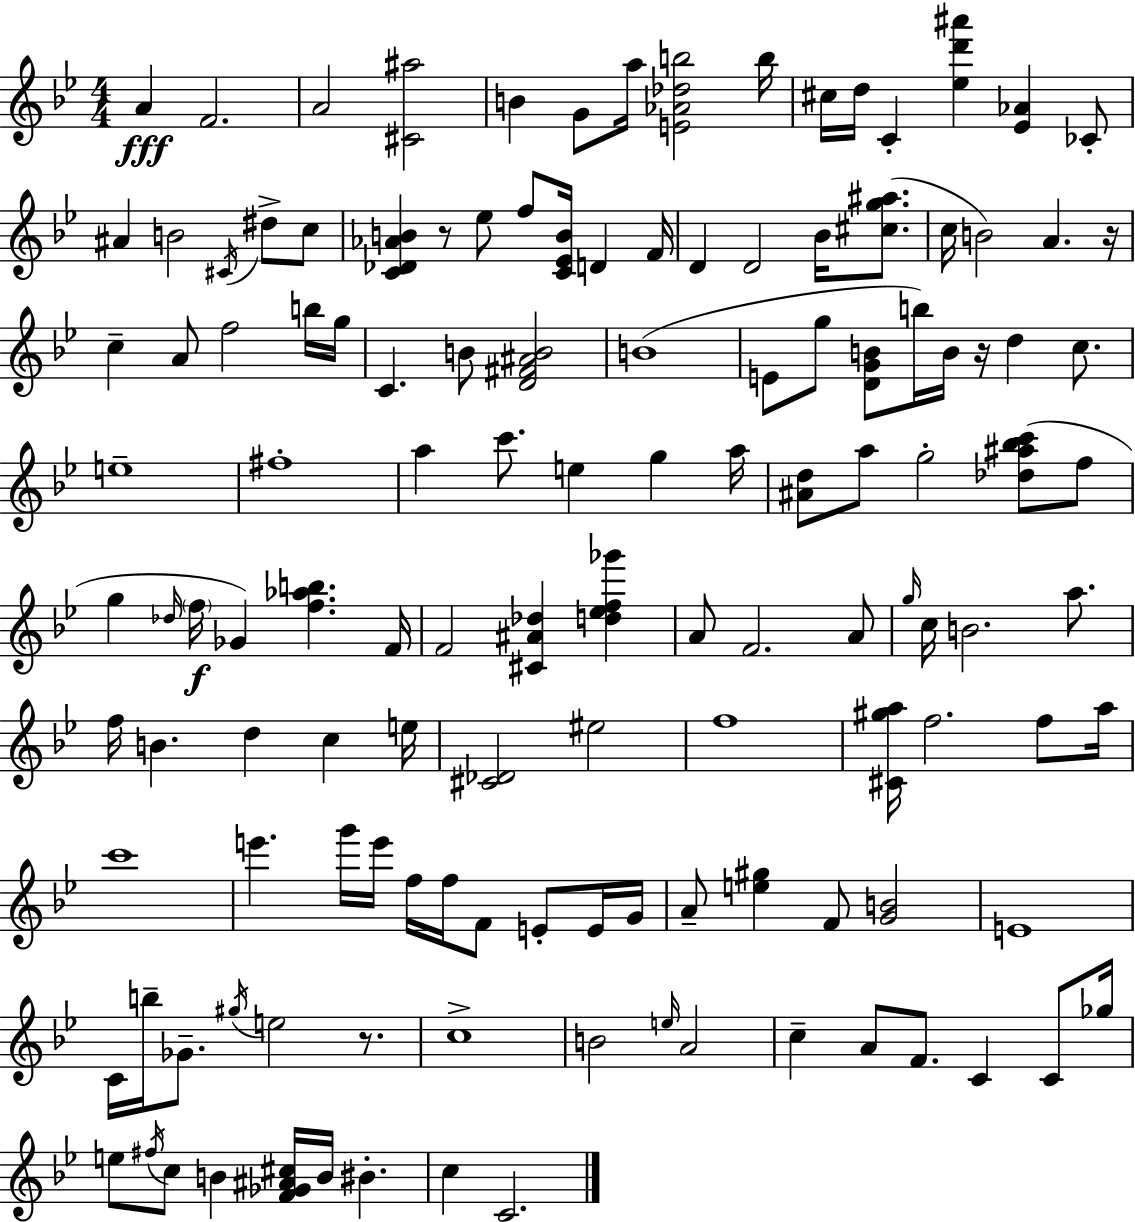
X:1
T:
M:4/4
L:1/8
K:Gm
!fff!A2 F6 | A4 [^C^a]4 | =B2 G a/2 [=E_A_d=b]4 =b/2 | ^c/2 d/2 .=C2 [ed'^a']2 [E_A]2 ._C |
^A2 =B4 {/^C/2} !accent!^d =c | [C_D_A=B]2 z e f [CE=B]/2 =D2 F/2 | D2 D4 B/2 ([^cg^a]3/2 | c/2 =B4) A3 z/2 |
!tenuto!c2 A f4 =b/2 g/2 | C3 =B [D^F^A=B]4 | (=B8 | =E g [DG=B] =b/2) =B/2 z/2 d2 c3/2 |
!tenuto!=e8 | .^f8 | a2 c'3/2 =e2 g2 a/2 | [^Ad] =a .g4 ([_d^abc'] f |
g2 {_d/2} !f!f/2 _G2) [f_a=b]3 F/2 | F4 [^C^A_d]2 [=def_g']2 | A F6 A | {g/2} c/2 =B6 a3/2 |
f/2 =B3 d2 c2 =e/2 | [^C_D]4 ^e4 | f8 | [^C^ga]/2 f6 f a/2 |
c'8 | =e'3 g'/2 =e'/2 f/2 f/2 F .=E =E/2 G/2 | !tenuto!A [=e^g]2 F [=G=B]4 | =E8 |
C/2 !tenuto!=b/2 !tenuto!_G3/2 {/^g/2} =e4 z3/2 | !accent!c8 | =B4 {=e/2} A4 | !tenuto!c2 A F3/2 C2 C _g/2 |
=e {/^f/2} c =B2 [=F_G^A^c]/2 =B/2 .^B3 | c2 C6 |]